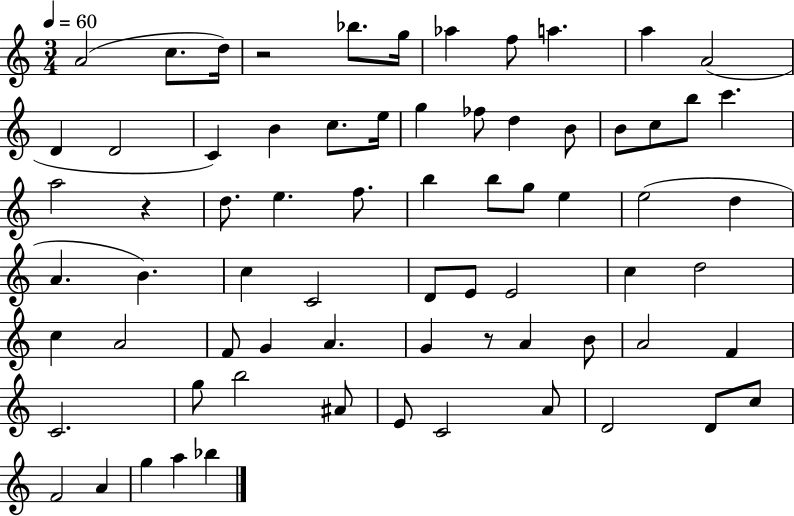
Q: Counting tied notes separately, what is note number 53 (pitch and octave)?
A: F4